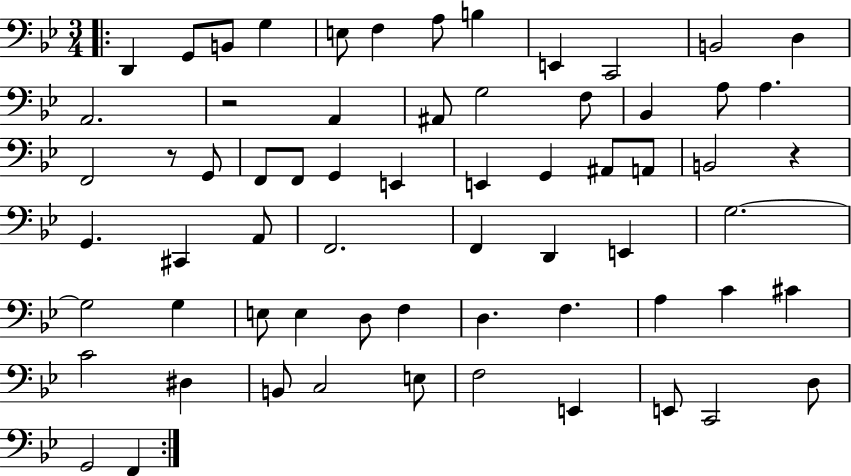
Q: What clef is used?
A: bass